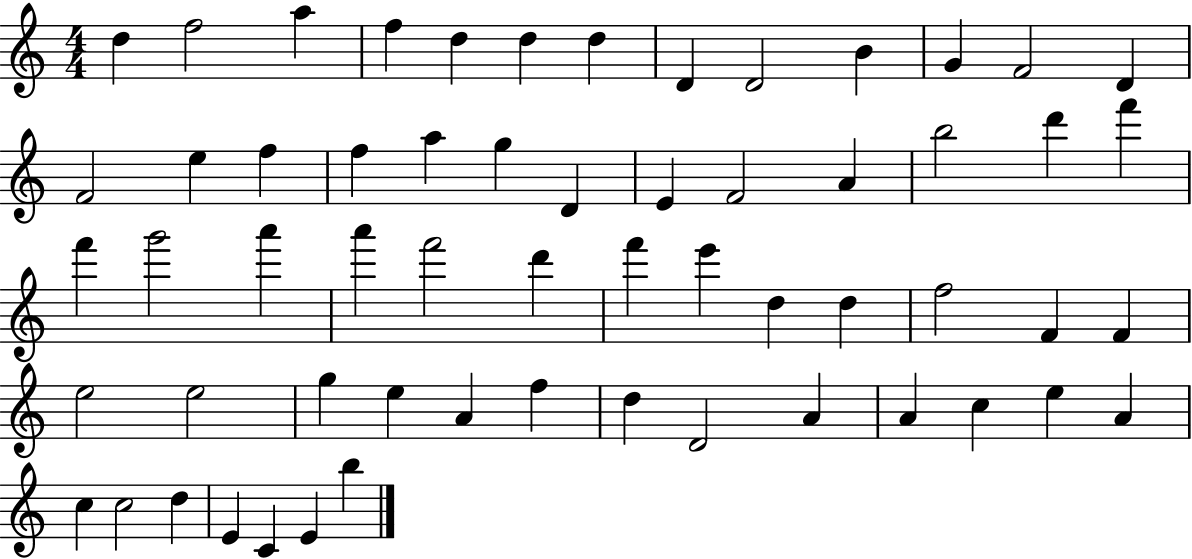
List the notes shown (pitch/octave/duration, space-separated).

D5/q F5/h A5/q F5/q D5/q D5/q D5/q D4/q D4/h B4/q G4/q F4/h D4/q F4/h E5/q F5/q F5/q A5/q G5/q D4/q E4/q F4/h A4/q B5/h D6/q F6/q F6/q G6/h A6/q A6/q F6/h D6/q F6/q E6/q D5/q D5/q F5/h F4/q F4/q E5/h E5/h G5/q E5/q A4/q F5/q D5/q D4/h A4/q A4/q C5/q E5/q A4/q C5/q C5/h D5/q E4/q C4/q E4/q B5/q